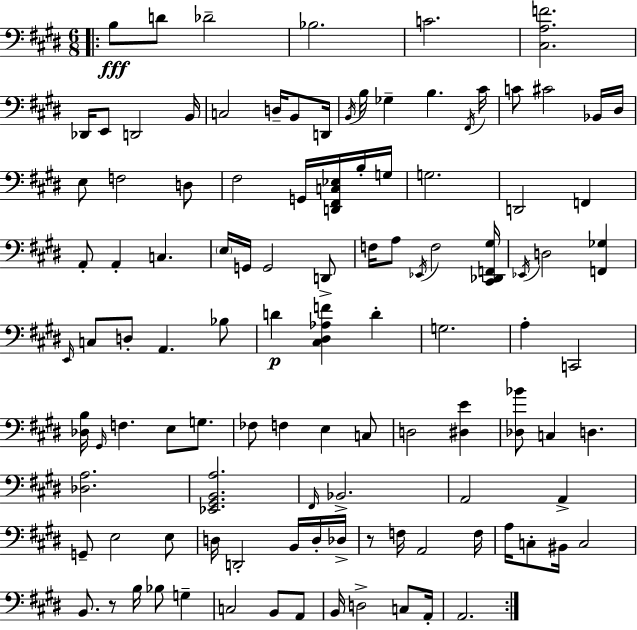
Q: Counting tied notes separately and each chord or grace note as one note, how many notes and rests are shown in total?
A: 110